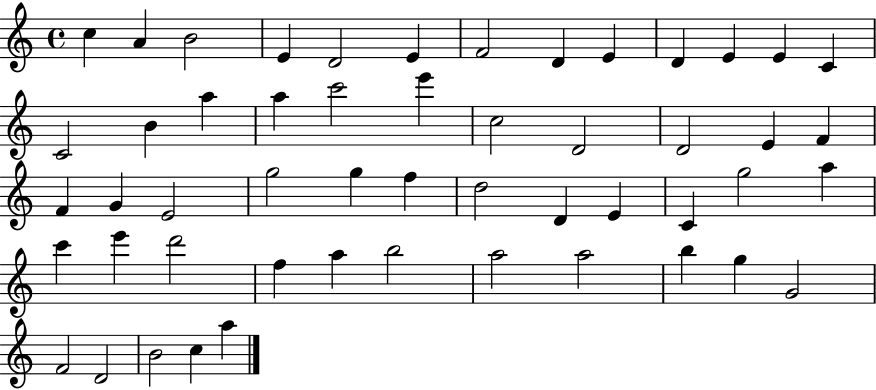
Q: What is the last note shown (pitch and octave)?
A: A5